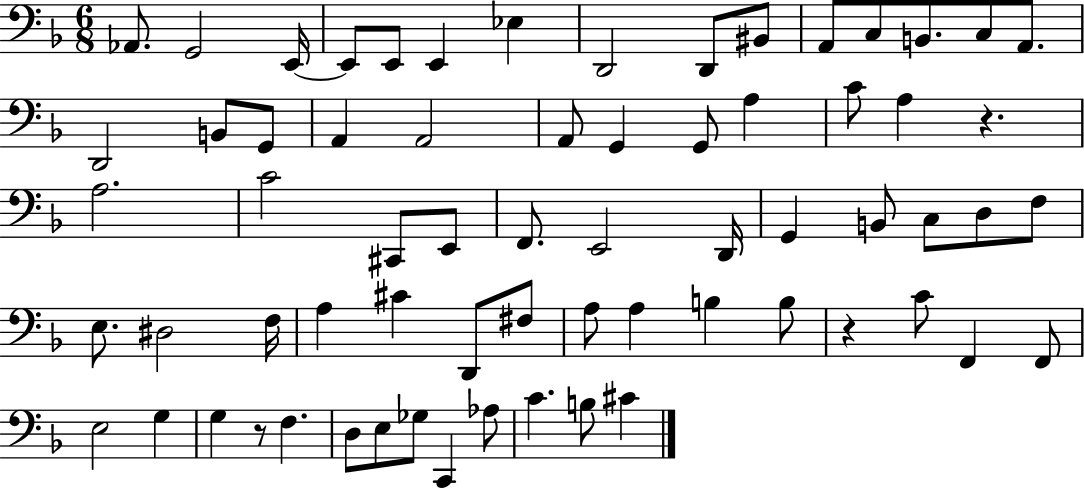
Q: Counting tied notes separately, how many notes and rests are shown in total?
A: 67